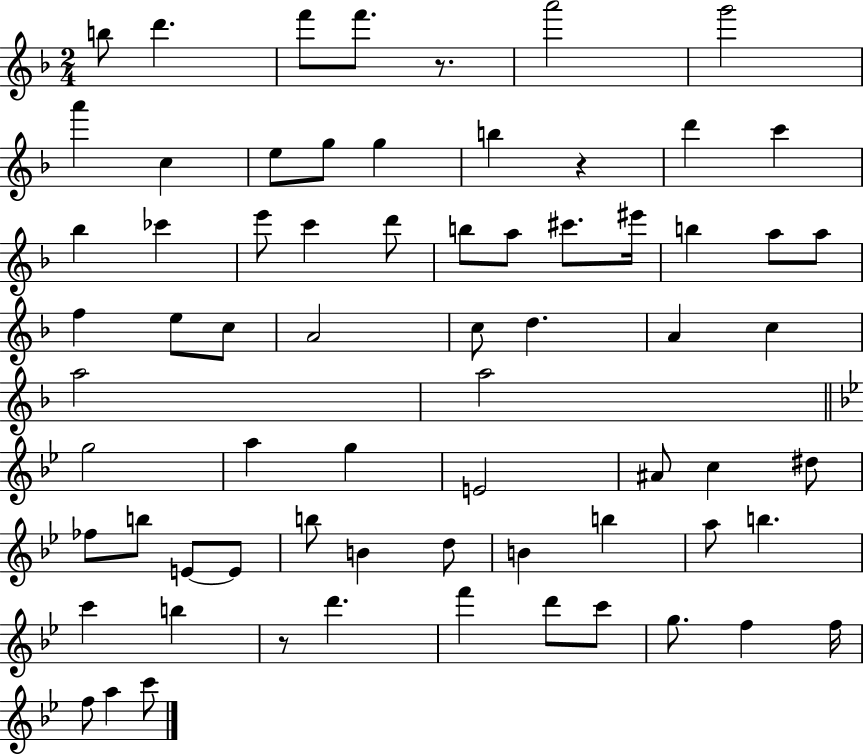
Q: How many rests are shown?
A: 3